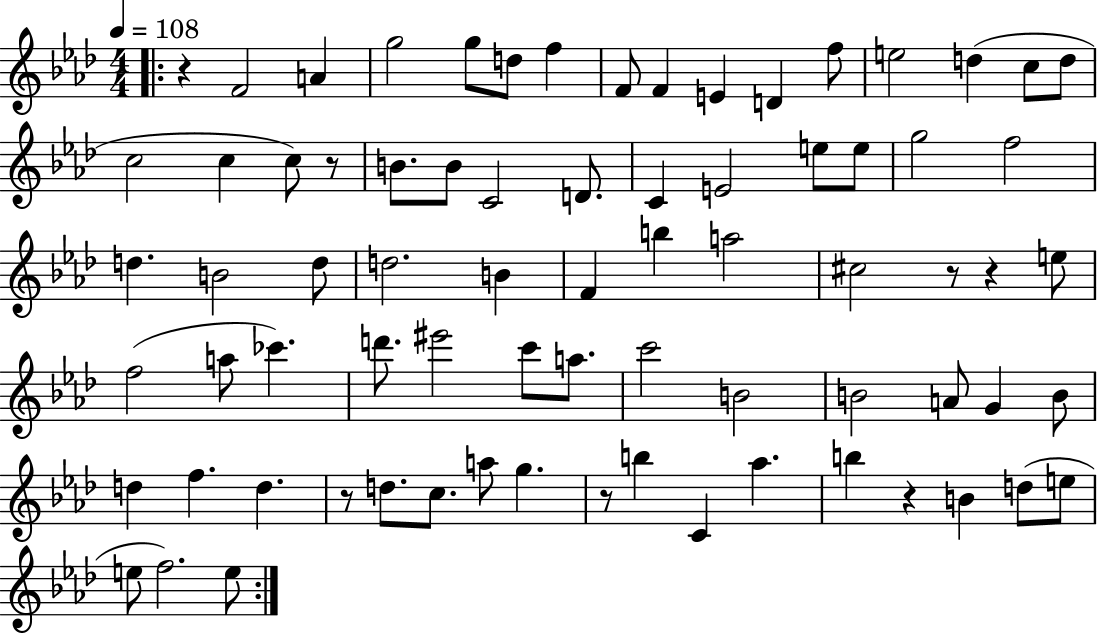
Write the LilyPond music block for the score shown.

{
  \clef treble
  \numericTimeSignature
  \time 4/4
  \key aes \major
  \tempo 4 = 108
  \repeat volta 2 { \bar ".|:" r4 f'2 a'4 | g''2 g''8 d''8 f''4 | f'8 f'4 e'4 d'4 f''8 | e''2 d''4( c''8 d''8 | \break c''2 c''4 c''8) r8 | b'8. b'8 c'2 d'8. | c'4 e'2 e''8 e''8 | g''2 f''2 | \break d''4. b'2 d''8 | d''2. b'4 | f'4 b''4 a''2 | cis''2 r8 r4 e''8 | \break f''2( a''8 ces'''4.) | d'''8. eis'''2 c'''8 a''8. | c'''2 b'2 | b'2 a'8 g'4 b'8 | \break d''4 f''4. d''4. | r8 d''8. c''8. a''8 g''4. | r8 b''4 c'4 aes''4. | b''4 r4 b'4 d''8( e''8 | \break e''8 f''2.) e''8 | }
}